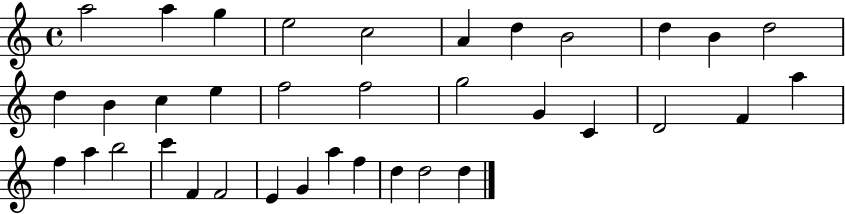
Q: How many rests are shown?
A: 0